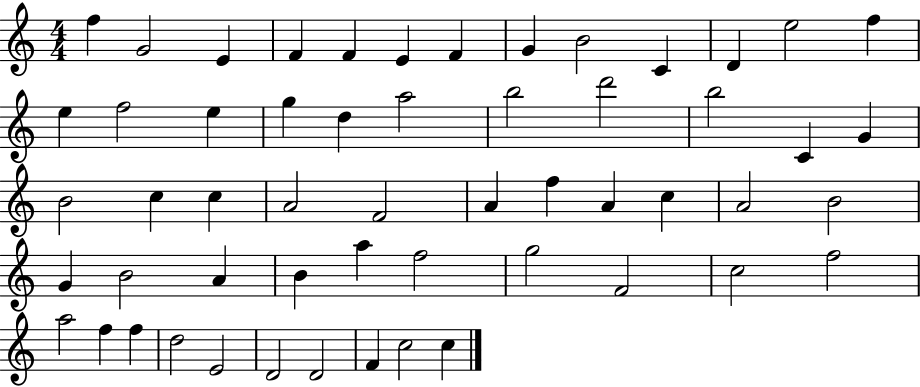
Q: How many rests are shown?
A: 0